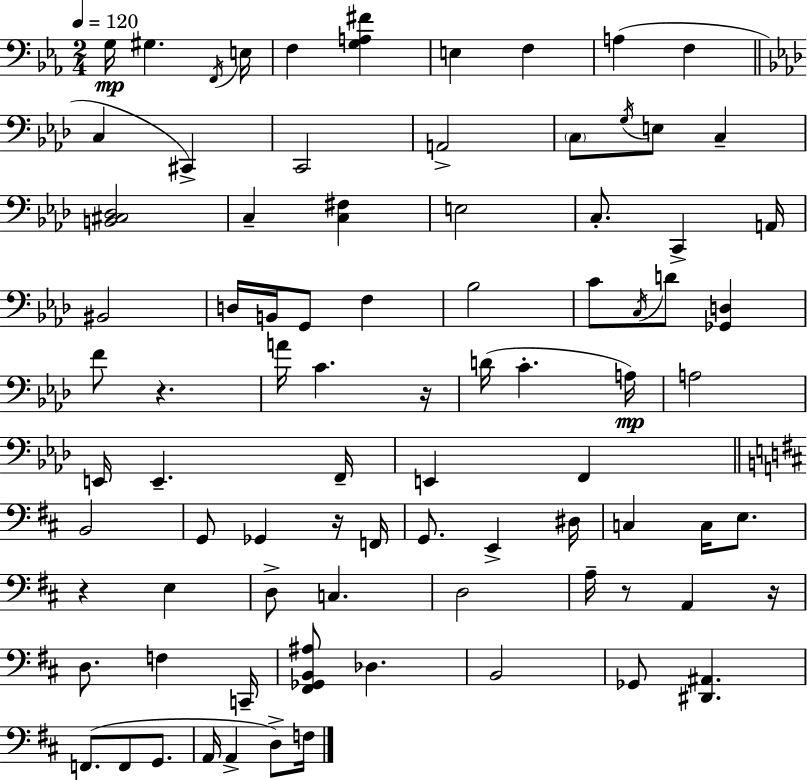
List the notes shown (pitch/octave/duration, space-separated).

G3/s G#3/q. {F2/s} E3/s F3/q [G3,A3,F#4]/q E3/q F3/q A3/q F3/q C3/q C#2/q C2/h A2/h C3/e {G3/s} E3/e C3/q [B2,C#3,Db3]/h C3/q [C3,F#3]/q E3/h C3/e. C2/q A2/s B#2/h D3/s B2/s G2/e F3/q Bb3/h C4/e {C3/s} D4/e [Gb2,D3]/q F4/e R/q. A4/s C4/q. R/s D4/s C4/q. A3/s A3/h E2/s E2/q. F2/s E2/q F2/q B2/h G2/e Gb2/q R/s F2/s G2/e. E2/q D#3/s C3/q C3/s E3/e. R/q E3/q D3/e C3/q. D3/h A3/s R/e A2/q R/s D3/e. F3/q C2/s [F#2,Gb2,B2,A#3]/e Db3/q. B2/h Gb2/e [D#2,A#2]/q. F2/e. F2/e G2/e. A2/s A2/q D3/e F3/s